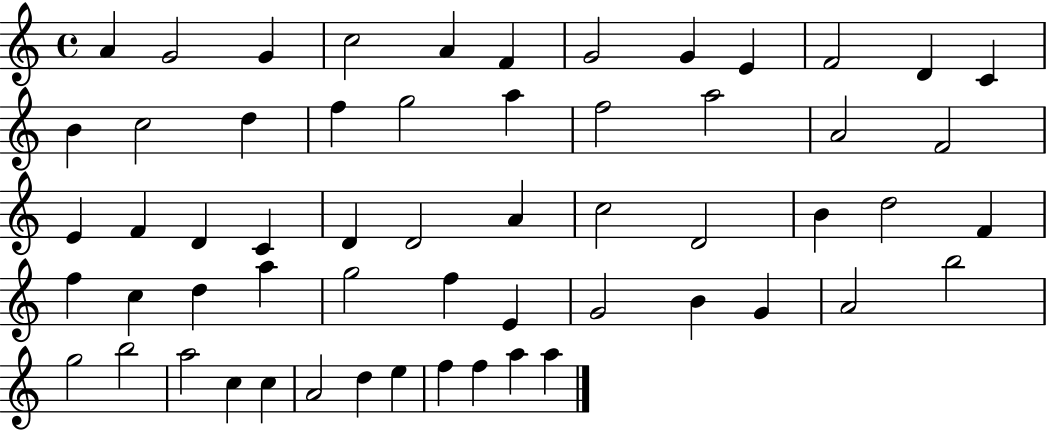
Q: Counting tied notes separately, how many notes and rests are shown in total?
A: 58